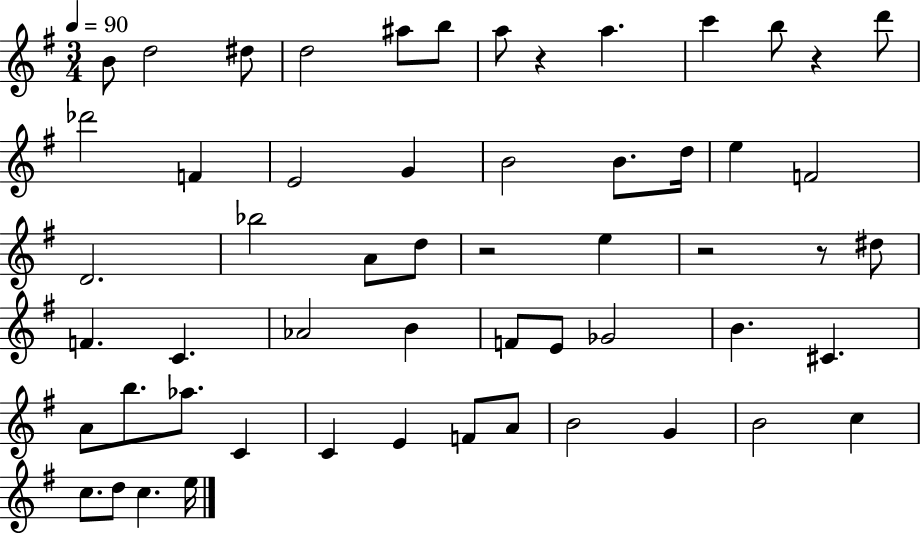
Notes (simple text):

B4/e D5/h D#5/e D5/h A#5/e B5/e A5/e R/q A5/q. C6/q B5/e R/q D6/e Db6/h F4/q E4/h G4/q B4/h B4/e. D5/s E5/q F4/h D4/h. Bb5/h A4/e D5/e R/h E5/q R/h R/e D#5/e F4/q. C4/q. Ab4/h B4/q F4/e E4/e Gb4/h B4/q. C#4/q. A4/e B5/e. Ab5/e. C4/q C4/q E4/q F4/e A4/e B4/h G4/q B4/h C5/q C5/e. D5/e C5/q. E5/s